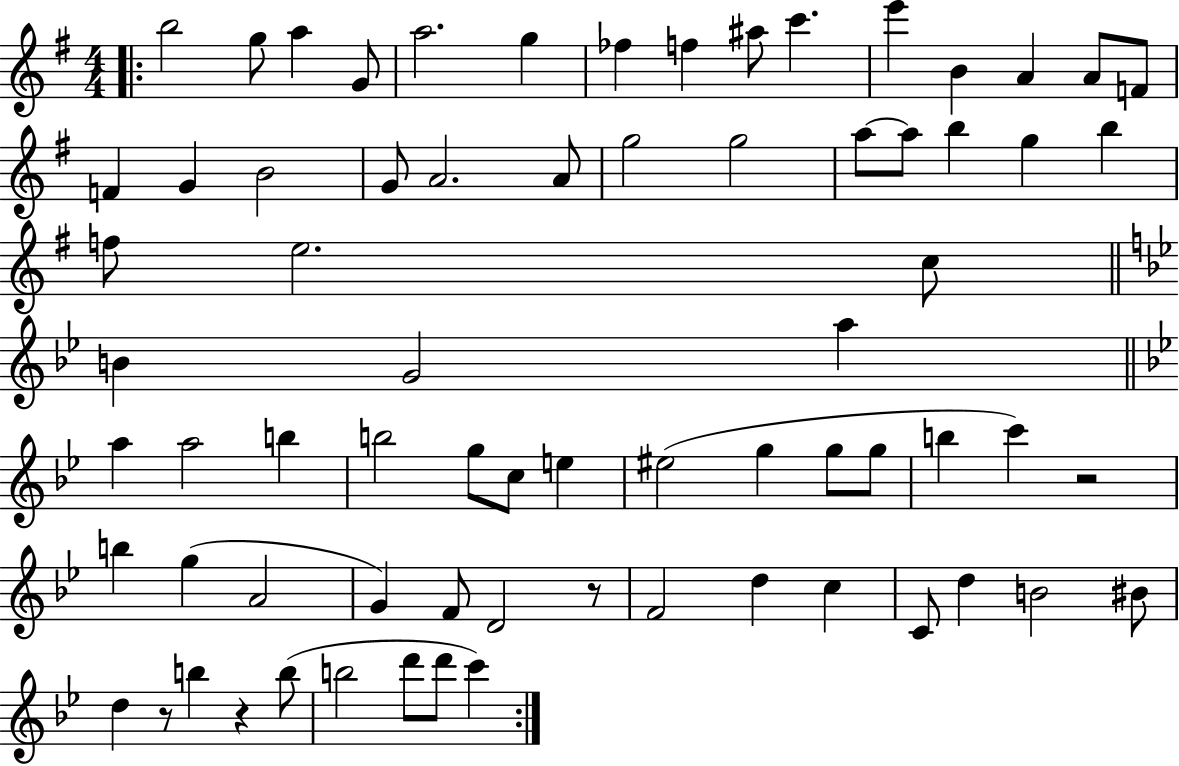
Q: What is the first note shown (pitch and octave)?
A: B5